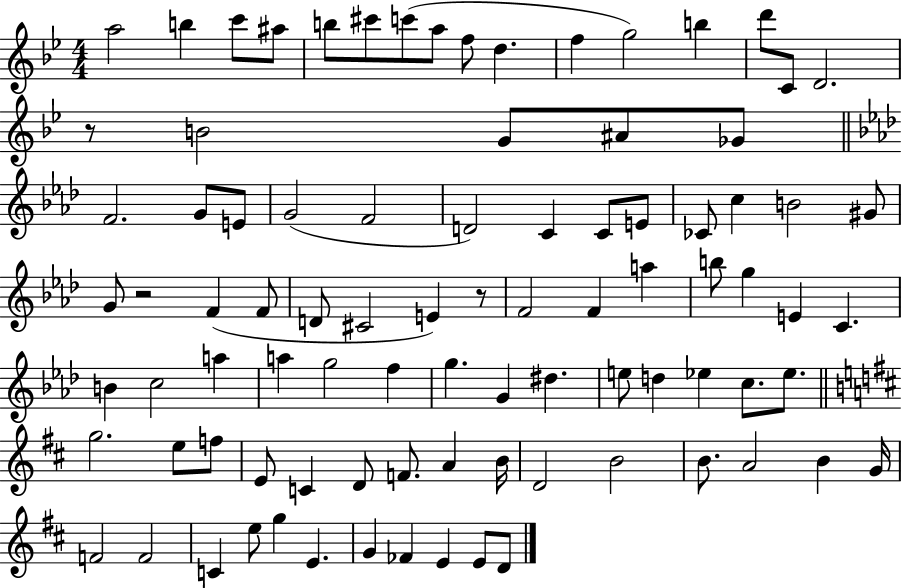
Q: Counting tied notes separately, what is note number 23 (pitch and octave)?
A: E4